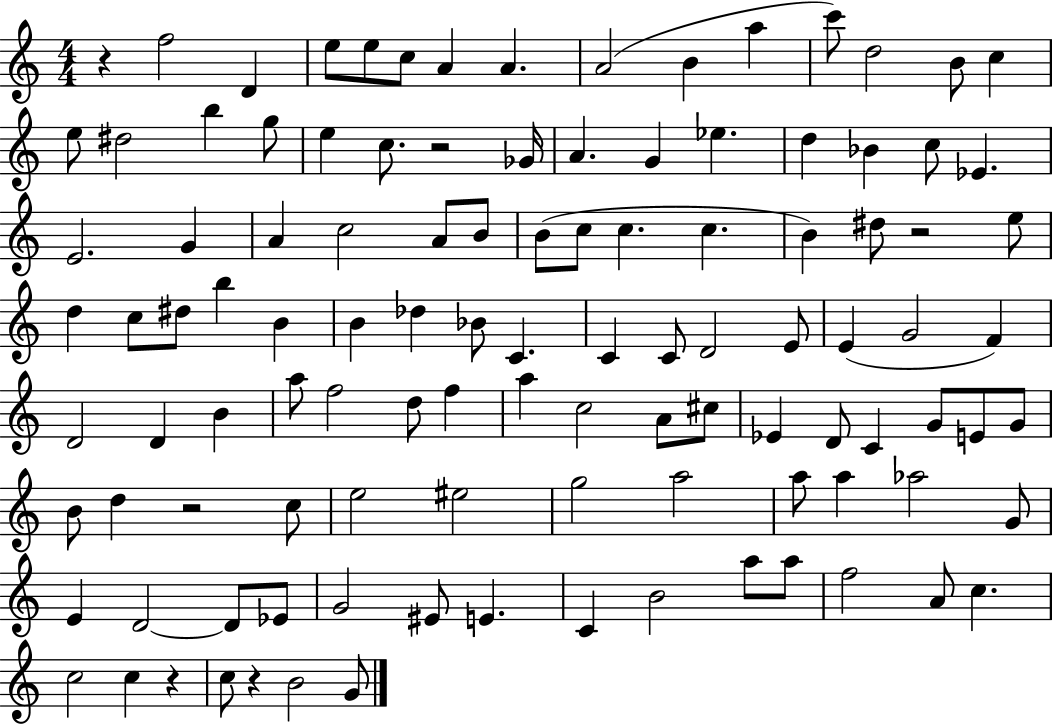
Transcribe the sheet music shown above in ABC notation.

X:1
T:
M:4/4
L:1/8
K:C
z2 f4 D2 | e e c A2 A3 | (A4 B2 a2 | c') d4 B c2 |
e ^d4 b2 g | e2 c3/2 z4 _G/2 | A3 G2 _e3 | d2 _B2 c _E3 |
E6 G2 | A2 c4 A B | (B c c3 c3 | B2) ^d z4 e |
d2 c ^d b2 B2 | B2 _d2 _B C3 | C2 C D4 E | (E2 G4 F2) |
D4 D2 B2 | a f4 d f2 | a2 c4 A ^c | _E2 D C2 G =E G |
B d2 z4 c | e4 ^e4 | g4 a4 | a a2 _a4 G |
E2 D4- D _E | G4 ^E =E3 | C2 B4 a a | f4 A c3 |
c4 c2 z2 | c z2 B4 G |]